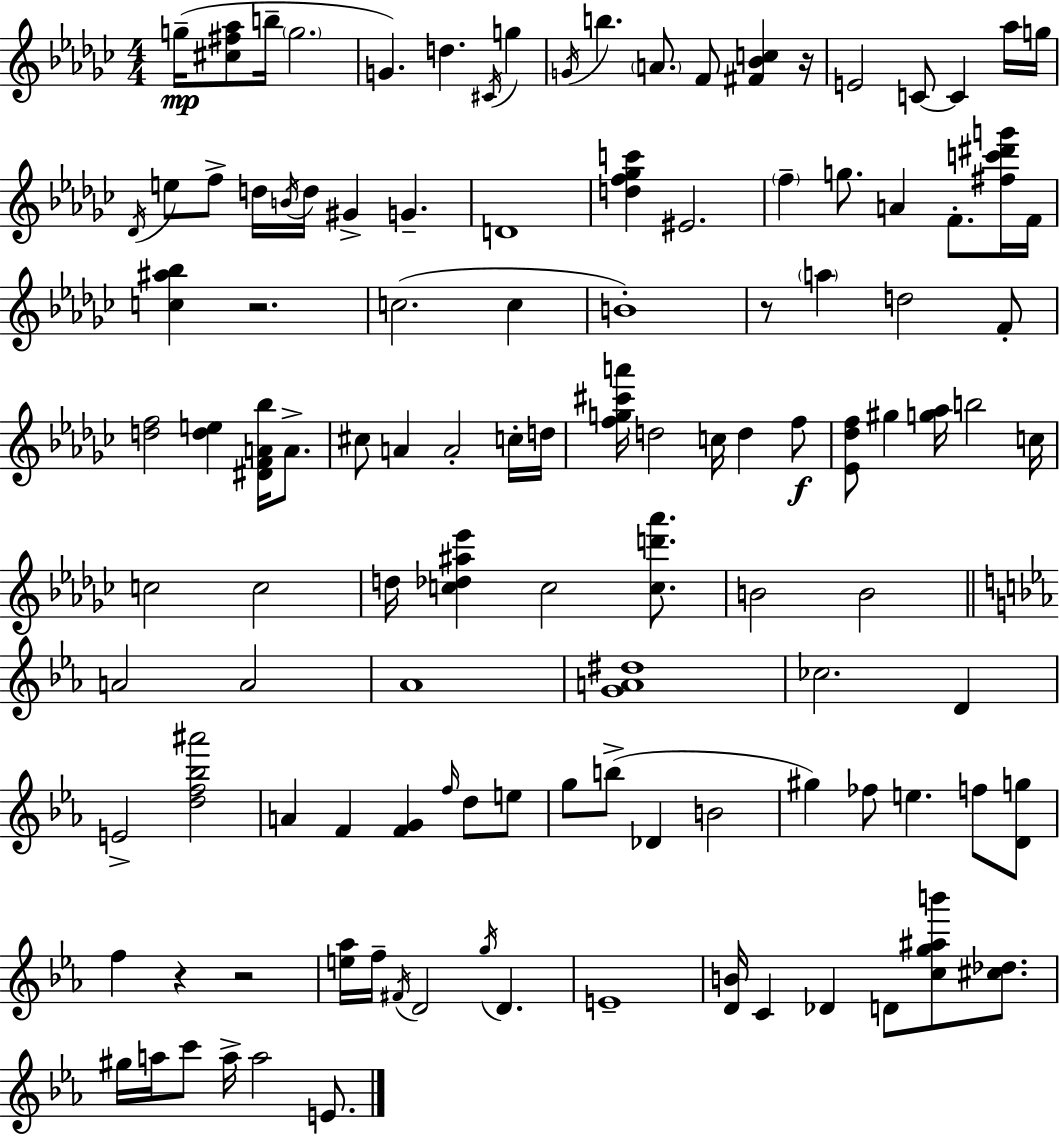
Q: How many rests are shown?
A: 5